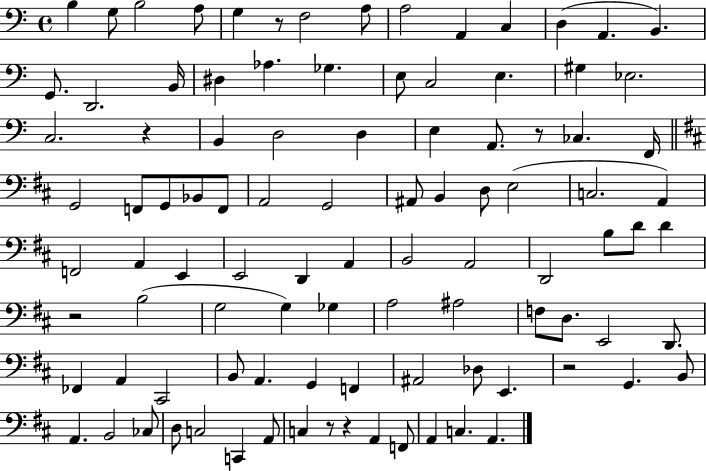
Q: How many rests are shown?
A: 7